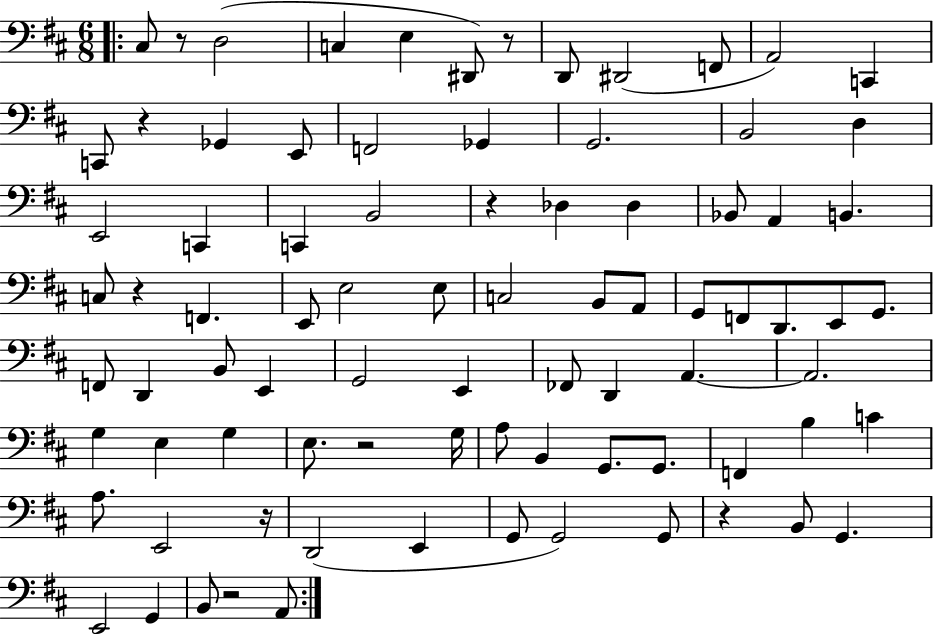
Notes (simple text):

C#3/e R/e D3/h C3/q E3/q D#2/e R/e D2/e D#2/h F2/e A2/h C2/q C2/e R/q Gb2/q E2/e F2/h Gb2/q G2/h. B2/h D3/q E2/h C2/q C2/q B2/h R/q Db3/q Db3/q Bb2/e A2/q B2/q. C3/e R/q F2/q. E2/e E3/h E3/e C3/h B2/e A2/e G2/e F2/e D2/e. E2/e G2/e. F2/e D2/q B2/e E2/q G2/h E2/q Fb2/e D2/q A2/q. A2/h. G3/q E3/q G3/q E3/e. R/h G3/s A3/e B2/q G2/e. G2/e. F2/q B3/q C4/q A3/e. E2/h R/s D2/h E2/q G2/e G2/h G2/e R/q B2/e G2/q. E2/h G2/q B2/e R/h A2/e